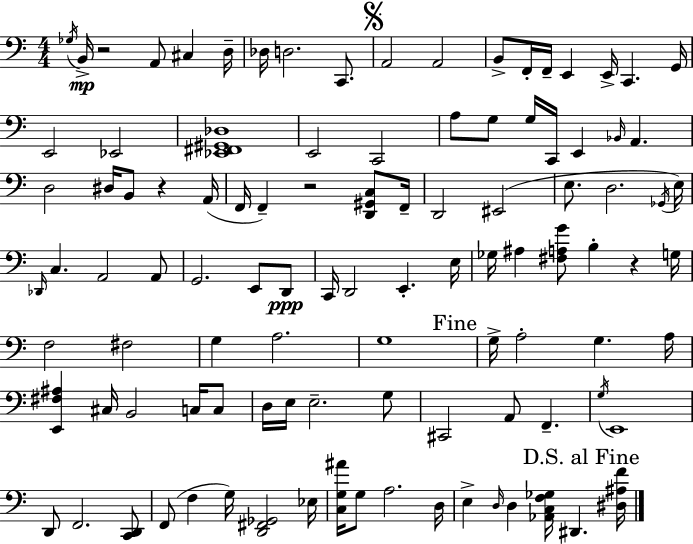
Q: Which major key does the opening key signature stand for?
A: C major